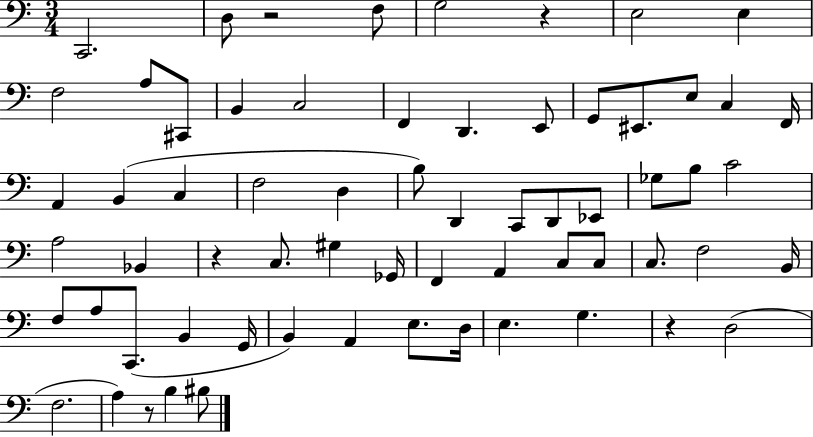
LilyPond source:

{
  \clef bass
  \numericTimeSignature
  \time 3/4
  \key c \major
  c,2. | d8 r2 f8 | g2 r4 | e2 e4 | \break f2 a8 cis,8 | b,4 c2 | f,4 d,4. e,8 | g,8 eis,8. e8 c4 f,16 | \break a,4 b,4( c4 | f2 d4 | b8) d,4 c,8 d,8 ees,8 | ges8 b8 c'2 | \break a2 bes,4 | r4 c8. gis4 ges,16 | f,4 a,4 c8 c8 | c8. f2 b,16 | \break f8 a8 c,8.( b,4 g,16 | b,4) a,4 e8. d16 | e4. g4. | r4 d2( | \break f2. | a4) r8 b4 bis8 | \bar "|."
}